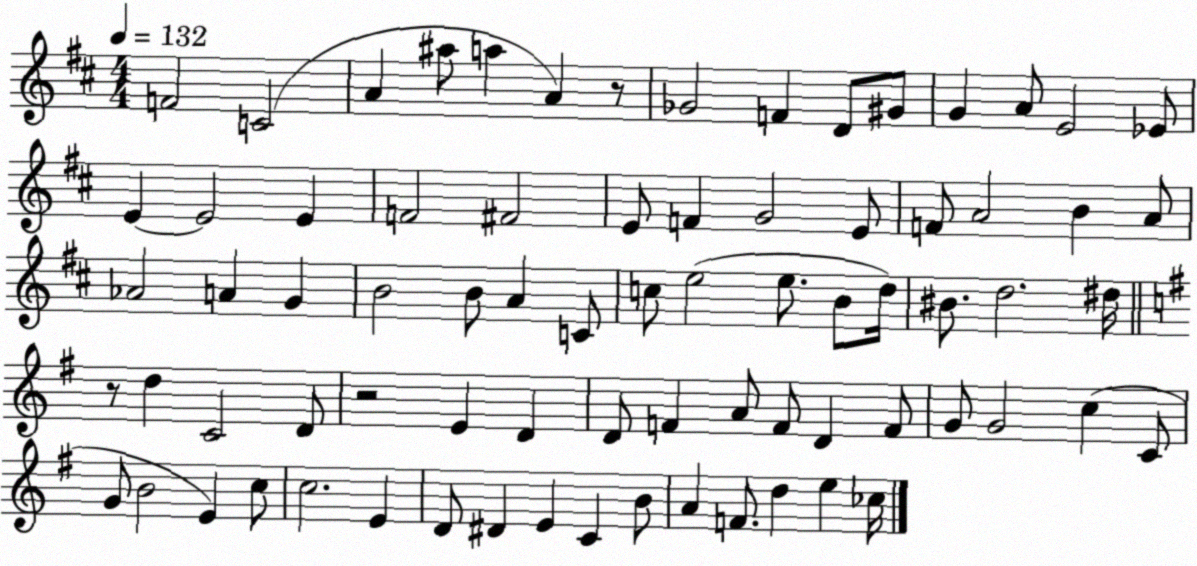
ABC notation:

X:1
T:
M:4/4
L:1/8
Q:1/4=132
K:D
=F4 (=C4 | A2 ^a =a2 =A2) z | _G4 =F2 D ^G | G2 A E4 _E |
E2- E4 E2 | =F4 ^F4 | E =F2 G4 E | =F A4 B2 A |
_A4 =A2 G2 | B4 B A2 =C | =c (e4 e3/2 B d/2) | ^B3/2 d6 ^d/2 ||
K:G
z d2 C4 D | z4 E2 D2 | D =F2 A =F D2 =F | G G4 (c2 C |
G B4 E2) c | c6 E2 | D ^D2 E2 C2 B | A2 =F3/2 d2 e2 _c/2 |]